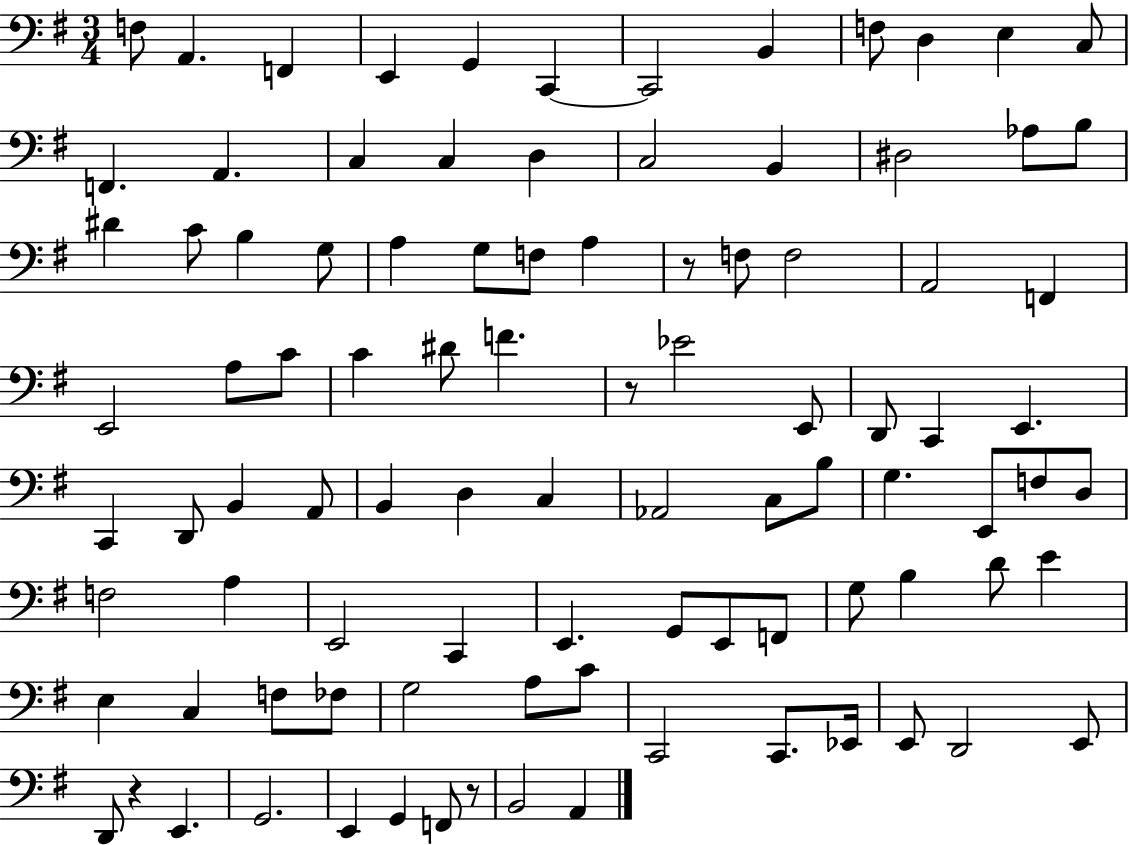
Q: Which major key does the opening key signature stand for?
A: G major